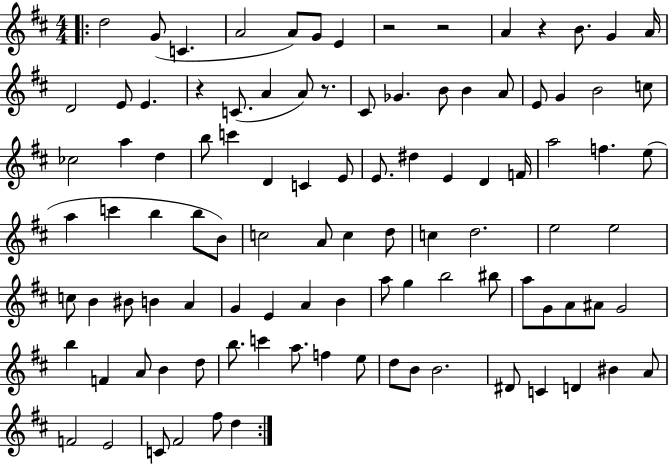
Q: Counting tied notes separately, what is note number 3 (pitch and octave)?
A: C4